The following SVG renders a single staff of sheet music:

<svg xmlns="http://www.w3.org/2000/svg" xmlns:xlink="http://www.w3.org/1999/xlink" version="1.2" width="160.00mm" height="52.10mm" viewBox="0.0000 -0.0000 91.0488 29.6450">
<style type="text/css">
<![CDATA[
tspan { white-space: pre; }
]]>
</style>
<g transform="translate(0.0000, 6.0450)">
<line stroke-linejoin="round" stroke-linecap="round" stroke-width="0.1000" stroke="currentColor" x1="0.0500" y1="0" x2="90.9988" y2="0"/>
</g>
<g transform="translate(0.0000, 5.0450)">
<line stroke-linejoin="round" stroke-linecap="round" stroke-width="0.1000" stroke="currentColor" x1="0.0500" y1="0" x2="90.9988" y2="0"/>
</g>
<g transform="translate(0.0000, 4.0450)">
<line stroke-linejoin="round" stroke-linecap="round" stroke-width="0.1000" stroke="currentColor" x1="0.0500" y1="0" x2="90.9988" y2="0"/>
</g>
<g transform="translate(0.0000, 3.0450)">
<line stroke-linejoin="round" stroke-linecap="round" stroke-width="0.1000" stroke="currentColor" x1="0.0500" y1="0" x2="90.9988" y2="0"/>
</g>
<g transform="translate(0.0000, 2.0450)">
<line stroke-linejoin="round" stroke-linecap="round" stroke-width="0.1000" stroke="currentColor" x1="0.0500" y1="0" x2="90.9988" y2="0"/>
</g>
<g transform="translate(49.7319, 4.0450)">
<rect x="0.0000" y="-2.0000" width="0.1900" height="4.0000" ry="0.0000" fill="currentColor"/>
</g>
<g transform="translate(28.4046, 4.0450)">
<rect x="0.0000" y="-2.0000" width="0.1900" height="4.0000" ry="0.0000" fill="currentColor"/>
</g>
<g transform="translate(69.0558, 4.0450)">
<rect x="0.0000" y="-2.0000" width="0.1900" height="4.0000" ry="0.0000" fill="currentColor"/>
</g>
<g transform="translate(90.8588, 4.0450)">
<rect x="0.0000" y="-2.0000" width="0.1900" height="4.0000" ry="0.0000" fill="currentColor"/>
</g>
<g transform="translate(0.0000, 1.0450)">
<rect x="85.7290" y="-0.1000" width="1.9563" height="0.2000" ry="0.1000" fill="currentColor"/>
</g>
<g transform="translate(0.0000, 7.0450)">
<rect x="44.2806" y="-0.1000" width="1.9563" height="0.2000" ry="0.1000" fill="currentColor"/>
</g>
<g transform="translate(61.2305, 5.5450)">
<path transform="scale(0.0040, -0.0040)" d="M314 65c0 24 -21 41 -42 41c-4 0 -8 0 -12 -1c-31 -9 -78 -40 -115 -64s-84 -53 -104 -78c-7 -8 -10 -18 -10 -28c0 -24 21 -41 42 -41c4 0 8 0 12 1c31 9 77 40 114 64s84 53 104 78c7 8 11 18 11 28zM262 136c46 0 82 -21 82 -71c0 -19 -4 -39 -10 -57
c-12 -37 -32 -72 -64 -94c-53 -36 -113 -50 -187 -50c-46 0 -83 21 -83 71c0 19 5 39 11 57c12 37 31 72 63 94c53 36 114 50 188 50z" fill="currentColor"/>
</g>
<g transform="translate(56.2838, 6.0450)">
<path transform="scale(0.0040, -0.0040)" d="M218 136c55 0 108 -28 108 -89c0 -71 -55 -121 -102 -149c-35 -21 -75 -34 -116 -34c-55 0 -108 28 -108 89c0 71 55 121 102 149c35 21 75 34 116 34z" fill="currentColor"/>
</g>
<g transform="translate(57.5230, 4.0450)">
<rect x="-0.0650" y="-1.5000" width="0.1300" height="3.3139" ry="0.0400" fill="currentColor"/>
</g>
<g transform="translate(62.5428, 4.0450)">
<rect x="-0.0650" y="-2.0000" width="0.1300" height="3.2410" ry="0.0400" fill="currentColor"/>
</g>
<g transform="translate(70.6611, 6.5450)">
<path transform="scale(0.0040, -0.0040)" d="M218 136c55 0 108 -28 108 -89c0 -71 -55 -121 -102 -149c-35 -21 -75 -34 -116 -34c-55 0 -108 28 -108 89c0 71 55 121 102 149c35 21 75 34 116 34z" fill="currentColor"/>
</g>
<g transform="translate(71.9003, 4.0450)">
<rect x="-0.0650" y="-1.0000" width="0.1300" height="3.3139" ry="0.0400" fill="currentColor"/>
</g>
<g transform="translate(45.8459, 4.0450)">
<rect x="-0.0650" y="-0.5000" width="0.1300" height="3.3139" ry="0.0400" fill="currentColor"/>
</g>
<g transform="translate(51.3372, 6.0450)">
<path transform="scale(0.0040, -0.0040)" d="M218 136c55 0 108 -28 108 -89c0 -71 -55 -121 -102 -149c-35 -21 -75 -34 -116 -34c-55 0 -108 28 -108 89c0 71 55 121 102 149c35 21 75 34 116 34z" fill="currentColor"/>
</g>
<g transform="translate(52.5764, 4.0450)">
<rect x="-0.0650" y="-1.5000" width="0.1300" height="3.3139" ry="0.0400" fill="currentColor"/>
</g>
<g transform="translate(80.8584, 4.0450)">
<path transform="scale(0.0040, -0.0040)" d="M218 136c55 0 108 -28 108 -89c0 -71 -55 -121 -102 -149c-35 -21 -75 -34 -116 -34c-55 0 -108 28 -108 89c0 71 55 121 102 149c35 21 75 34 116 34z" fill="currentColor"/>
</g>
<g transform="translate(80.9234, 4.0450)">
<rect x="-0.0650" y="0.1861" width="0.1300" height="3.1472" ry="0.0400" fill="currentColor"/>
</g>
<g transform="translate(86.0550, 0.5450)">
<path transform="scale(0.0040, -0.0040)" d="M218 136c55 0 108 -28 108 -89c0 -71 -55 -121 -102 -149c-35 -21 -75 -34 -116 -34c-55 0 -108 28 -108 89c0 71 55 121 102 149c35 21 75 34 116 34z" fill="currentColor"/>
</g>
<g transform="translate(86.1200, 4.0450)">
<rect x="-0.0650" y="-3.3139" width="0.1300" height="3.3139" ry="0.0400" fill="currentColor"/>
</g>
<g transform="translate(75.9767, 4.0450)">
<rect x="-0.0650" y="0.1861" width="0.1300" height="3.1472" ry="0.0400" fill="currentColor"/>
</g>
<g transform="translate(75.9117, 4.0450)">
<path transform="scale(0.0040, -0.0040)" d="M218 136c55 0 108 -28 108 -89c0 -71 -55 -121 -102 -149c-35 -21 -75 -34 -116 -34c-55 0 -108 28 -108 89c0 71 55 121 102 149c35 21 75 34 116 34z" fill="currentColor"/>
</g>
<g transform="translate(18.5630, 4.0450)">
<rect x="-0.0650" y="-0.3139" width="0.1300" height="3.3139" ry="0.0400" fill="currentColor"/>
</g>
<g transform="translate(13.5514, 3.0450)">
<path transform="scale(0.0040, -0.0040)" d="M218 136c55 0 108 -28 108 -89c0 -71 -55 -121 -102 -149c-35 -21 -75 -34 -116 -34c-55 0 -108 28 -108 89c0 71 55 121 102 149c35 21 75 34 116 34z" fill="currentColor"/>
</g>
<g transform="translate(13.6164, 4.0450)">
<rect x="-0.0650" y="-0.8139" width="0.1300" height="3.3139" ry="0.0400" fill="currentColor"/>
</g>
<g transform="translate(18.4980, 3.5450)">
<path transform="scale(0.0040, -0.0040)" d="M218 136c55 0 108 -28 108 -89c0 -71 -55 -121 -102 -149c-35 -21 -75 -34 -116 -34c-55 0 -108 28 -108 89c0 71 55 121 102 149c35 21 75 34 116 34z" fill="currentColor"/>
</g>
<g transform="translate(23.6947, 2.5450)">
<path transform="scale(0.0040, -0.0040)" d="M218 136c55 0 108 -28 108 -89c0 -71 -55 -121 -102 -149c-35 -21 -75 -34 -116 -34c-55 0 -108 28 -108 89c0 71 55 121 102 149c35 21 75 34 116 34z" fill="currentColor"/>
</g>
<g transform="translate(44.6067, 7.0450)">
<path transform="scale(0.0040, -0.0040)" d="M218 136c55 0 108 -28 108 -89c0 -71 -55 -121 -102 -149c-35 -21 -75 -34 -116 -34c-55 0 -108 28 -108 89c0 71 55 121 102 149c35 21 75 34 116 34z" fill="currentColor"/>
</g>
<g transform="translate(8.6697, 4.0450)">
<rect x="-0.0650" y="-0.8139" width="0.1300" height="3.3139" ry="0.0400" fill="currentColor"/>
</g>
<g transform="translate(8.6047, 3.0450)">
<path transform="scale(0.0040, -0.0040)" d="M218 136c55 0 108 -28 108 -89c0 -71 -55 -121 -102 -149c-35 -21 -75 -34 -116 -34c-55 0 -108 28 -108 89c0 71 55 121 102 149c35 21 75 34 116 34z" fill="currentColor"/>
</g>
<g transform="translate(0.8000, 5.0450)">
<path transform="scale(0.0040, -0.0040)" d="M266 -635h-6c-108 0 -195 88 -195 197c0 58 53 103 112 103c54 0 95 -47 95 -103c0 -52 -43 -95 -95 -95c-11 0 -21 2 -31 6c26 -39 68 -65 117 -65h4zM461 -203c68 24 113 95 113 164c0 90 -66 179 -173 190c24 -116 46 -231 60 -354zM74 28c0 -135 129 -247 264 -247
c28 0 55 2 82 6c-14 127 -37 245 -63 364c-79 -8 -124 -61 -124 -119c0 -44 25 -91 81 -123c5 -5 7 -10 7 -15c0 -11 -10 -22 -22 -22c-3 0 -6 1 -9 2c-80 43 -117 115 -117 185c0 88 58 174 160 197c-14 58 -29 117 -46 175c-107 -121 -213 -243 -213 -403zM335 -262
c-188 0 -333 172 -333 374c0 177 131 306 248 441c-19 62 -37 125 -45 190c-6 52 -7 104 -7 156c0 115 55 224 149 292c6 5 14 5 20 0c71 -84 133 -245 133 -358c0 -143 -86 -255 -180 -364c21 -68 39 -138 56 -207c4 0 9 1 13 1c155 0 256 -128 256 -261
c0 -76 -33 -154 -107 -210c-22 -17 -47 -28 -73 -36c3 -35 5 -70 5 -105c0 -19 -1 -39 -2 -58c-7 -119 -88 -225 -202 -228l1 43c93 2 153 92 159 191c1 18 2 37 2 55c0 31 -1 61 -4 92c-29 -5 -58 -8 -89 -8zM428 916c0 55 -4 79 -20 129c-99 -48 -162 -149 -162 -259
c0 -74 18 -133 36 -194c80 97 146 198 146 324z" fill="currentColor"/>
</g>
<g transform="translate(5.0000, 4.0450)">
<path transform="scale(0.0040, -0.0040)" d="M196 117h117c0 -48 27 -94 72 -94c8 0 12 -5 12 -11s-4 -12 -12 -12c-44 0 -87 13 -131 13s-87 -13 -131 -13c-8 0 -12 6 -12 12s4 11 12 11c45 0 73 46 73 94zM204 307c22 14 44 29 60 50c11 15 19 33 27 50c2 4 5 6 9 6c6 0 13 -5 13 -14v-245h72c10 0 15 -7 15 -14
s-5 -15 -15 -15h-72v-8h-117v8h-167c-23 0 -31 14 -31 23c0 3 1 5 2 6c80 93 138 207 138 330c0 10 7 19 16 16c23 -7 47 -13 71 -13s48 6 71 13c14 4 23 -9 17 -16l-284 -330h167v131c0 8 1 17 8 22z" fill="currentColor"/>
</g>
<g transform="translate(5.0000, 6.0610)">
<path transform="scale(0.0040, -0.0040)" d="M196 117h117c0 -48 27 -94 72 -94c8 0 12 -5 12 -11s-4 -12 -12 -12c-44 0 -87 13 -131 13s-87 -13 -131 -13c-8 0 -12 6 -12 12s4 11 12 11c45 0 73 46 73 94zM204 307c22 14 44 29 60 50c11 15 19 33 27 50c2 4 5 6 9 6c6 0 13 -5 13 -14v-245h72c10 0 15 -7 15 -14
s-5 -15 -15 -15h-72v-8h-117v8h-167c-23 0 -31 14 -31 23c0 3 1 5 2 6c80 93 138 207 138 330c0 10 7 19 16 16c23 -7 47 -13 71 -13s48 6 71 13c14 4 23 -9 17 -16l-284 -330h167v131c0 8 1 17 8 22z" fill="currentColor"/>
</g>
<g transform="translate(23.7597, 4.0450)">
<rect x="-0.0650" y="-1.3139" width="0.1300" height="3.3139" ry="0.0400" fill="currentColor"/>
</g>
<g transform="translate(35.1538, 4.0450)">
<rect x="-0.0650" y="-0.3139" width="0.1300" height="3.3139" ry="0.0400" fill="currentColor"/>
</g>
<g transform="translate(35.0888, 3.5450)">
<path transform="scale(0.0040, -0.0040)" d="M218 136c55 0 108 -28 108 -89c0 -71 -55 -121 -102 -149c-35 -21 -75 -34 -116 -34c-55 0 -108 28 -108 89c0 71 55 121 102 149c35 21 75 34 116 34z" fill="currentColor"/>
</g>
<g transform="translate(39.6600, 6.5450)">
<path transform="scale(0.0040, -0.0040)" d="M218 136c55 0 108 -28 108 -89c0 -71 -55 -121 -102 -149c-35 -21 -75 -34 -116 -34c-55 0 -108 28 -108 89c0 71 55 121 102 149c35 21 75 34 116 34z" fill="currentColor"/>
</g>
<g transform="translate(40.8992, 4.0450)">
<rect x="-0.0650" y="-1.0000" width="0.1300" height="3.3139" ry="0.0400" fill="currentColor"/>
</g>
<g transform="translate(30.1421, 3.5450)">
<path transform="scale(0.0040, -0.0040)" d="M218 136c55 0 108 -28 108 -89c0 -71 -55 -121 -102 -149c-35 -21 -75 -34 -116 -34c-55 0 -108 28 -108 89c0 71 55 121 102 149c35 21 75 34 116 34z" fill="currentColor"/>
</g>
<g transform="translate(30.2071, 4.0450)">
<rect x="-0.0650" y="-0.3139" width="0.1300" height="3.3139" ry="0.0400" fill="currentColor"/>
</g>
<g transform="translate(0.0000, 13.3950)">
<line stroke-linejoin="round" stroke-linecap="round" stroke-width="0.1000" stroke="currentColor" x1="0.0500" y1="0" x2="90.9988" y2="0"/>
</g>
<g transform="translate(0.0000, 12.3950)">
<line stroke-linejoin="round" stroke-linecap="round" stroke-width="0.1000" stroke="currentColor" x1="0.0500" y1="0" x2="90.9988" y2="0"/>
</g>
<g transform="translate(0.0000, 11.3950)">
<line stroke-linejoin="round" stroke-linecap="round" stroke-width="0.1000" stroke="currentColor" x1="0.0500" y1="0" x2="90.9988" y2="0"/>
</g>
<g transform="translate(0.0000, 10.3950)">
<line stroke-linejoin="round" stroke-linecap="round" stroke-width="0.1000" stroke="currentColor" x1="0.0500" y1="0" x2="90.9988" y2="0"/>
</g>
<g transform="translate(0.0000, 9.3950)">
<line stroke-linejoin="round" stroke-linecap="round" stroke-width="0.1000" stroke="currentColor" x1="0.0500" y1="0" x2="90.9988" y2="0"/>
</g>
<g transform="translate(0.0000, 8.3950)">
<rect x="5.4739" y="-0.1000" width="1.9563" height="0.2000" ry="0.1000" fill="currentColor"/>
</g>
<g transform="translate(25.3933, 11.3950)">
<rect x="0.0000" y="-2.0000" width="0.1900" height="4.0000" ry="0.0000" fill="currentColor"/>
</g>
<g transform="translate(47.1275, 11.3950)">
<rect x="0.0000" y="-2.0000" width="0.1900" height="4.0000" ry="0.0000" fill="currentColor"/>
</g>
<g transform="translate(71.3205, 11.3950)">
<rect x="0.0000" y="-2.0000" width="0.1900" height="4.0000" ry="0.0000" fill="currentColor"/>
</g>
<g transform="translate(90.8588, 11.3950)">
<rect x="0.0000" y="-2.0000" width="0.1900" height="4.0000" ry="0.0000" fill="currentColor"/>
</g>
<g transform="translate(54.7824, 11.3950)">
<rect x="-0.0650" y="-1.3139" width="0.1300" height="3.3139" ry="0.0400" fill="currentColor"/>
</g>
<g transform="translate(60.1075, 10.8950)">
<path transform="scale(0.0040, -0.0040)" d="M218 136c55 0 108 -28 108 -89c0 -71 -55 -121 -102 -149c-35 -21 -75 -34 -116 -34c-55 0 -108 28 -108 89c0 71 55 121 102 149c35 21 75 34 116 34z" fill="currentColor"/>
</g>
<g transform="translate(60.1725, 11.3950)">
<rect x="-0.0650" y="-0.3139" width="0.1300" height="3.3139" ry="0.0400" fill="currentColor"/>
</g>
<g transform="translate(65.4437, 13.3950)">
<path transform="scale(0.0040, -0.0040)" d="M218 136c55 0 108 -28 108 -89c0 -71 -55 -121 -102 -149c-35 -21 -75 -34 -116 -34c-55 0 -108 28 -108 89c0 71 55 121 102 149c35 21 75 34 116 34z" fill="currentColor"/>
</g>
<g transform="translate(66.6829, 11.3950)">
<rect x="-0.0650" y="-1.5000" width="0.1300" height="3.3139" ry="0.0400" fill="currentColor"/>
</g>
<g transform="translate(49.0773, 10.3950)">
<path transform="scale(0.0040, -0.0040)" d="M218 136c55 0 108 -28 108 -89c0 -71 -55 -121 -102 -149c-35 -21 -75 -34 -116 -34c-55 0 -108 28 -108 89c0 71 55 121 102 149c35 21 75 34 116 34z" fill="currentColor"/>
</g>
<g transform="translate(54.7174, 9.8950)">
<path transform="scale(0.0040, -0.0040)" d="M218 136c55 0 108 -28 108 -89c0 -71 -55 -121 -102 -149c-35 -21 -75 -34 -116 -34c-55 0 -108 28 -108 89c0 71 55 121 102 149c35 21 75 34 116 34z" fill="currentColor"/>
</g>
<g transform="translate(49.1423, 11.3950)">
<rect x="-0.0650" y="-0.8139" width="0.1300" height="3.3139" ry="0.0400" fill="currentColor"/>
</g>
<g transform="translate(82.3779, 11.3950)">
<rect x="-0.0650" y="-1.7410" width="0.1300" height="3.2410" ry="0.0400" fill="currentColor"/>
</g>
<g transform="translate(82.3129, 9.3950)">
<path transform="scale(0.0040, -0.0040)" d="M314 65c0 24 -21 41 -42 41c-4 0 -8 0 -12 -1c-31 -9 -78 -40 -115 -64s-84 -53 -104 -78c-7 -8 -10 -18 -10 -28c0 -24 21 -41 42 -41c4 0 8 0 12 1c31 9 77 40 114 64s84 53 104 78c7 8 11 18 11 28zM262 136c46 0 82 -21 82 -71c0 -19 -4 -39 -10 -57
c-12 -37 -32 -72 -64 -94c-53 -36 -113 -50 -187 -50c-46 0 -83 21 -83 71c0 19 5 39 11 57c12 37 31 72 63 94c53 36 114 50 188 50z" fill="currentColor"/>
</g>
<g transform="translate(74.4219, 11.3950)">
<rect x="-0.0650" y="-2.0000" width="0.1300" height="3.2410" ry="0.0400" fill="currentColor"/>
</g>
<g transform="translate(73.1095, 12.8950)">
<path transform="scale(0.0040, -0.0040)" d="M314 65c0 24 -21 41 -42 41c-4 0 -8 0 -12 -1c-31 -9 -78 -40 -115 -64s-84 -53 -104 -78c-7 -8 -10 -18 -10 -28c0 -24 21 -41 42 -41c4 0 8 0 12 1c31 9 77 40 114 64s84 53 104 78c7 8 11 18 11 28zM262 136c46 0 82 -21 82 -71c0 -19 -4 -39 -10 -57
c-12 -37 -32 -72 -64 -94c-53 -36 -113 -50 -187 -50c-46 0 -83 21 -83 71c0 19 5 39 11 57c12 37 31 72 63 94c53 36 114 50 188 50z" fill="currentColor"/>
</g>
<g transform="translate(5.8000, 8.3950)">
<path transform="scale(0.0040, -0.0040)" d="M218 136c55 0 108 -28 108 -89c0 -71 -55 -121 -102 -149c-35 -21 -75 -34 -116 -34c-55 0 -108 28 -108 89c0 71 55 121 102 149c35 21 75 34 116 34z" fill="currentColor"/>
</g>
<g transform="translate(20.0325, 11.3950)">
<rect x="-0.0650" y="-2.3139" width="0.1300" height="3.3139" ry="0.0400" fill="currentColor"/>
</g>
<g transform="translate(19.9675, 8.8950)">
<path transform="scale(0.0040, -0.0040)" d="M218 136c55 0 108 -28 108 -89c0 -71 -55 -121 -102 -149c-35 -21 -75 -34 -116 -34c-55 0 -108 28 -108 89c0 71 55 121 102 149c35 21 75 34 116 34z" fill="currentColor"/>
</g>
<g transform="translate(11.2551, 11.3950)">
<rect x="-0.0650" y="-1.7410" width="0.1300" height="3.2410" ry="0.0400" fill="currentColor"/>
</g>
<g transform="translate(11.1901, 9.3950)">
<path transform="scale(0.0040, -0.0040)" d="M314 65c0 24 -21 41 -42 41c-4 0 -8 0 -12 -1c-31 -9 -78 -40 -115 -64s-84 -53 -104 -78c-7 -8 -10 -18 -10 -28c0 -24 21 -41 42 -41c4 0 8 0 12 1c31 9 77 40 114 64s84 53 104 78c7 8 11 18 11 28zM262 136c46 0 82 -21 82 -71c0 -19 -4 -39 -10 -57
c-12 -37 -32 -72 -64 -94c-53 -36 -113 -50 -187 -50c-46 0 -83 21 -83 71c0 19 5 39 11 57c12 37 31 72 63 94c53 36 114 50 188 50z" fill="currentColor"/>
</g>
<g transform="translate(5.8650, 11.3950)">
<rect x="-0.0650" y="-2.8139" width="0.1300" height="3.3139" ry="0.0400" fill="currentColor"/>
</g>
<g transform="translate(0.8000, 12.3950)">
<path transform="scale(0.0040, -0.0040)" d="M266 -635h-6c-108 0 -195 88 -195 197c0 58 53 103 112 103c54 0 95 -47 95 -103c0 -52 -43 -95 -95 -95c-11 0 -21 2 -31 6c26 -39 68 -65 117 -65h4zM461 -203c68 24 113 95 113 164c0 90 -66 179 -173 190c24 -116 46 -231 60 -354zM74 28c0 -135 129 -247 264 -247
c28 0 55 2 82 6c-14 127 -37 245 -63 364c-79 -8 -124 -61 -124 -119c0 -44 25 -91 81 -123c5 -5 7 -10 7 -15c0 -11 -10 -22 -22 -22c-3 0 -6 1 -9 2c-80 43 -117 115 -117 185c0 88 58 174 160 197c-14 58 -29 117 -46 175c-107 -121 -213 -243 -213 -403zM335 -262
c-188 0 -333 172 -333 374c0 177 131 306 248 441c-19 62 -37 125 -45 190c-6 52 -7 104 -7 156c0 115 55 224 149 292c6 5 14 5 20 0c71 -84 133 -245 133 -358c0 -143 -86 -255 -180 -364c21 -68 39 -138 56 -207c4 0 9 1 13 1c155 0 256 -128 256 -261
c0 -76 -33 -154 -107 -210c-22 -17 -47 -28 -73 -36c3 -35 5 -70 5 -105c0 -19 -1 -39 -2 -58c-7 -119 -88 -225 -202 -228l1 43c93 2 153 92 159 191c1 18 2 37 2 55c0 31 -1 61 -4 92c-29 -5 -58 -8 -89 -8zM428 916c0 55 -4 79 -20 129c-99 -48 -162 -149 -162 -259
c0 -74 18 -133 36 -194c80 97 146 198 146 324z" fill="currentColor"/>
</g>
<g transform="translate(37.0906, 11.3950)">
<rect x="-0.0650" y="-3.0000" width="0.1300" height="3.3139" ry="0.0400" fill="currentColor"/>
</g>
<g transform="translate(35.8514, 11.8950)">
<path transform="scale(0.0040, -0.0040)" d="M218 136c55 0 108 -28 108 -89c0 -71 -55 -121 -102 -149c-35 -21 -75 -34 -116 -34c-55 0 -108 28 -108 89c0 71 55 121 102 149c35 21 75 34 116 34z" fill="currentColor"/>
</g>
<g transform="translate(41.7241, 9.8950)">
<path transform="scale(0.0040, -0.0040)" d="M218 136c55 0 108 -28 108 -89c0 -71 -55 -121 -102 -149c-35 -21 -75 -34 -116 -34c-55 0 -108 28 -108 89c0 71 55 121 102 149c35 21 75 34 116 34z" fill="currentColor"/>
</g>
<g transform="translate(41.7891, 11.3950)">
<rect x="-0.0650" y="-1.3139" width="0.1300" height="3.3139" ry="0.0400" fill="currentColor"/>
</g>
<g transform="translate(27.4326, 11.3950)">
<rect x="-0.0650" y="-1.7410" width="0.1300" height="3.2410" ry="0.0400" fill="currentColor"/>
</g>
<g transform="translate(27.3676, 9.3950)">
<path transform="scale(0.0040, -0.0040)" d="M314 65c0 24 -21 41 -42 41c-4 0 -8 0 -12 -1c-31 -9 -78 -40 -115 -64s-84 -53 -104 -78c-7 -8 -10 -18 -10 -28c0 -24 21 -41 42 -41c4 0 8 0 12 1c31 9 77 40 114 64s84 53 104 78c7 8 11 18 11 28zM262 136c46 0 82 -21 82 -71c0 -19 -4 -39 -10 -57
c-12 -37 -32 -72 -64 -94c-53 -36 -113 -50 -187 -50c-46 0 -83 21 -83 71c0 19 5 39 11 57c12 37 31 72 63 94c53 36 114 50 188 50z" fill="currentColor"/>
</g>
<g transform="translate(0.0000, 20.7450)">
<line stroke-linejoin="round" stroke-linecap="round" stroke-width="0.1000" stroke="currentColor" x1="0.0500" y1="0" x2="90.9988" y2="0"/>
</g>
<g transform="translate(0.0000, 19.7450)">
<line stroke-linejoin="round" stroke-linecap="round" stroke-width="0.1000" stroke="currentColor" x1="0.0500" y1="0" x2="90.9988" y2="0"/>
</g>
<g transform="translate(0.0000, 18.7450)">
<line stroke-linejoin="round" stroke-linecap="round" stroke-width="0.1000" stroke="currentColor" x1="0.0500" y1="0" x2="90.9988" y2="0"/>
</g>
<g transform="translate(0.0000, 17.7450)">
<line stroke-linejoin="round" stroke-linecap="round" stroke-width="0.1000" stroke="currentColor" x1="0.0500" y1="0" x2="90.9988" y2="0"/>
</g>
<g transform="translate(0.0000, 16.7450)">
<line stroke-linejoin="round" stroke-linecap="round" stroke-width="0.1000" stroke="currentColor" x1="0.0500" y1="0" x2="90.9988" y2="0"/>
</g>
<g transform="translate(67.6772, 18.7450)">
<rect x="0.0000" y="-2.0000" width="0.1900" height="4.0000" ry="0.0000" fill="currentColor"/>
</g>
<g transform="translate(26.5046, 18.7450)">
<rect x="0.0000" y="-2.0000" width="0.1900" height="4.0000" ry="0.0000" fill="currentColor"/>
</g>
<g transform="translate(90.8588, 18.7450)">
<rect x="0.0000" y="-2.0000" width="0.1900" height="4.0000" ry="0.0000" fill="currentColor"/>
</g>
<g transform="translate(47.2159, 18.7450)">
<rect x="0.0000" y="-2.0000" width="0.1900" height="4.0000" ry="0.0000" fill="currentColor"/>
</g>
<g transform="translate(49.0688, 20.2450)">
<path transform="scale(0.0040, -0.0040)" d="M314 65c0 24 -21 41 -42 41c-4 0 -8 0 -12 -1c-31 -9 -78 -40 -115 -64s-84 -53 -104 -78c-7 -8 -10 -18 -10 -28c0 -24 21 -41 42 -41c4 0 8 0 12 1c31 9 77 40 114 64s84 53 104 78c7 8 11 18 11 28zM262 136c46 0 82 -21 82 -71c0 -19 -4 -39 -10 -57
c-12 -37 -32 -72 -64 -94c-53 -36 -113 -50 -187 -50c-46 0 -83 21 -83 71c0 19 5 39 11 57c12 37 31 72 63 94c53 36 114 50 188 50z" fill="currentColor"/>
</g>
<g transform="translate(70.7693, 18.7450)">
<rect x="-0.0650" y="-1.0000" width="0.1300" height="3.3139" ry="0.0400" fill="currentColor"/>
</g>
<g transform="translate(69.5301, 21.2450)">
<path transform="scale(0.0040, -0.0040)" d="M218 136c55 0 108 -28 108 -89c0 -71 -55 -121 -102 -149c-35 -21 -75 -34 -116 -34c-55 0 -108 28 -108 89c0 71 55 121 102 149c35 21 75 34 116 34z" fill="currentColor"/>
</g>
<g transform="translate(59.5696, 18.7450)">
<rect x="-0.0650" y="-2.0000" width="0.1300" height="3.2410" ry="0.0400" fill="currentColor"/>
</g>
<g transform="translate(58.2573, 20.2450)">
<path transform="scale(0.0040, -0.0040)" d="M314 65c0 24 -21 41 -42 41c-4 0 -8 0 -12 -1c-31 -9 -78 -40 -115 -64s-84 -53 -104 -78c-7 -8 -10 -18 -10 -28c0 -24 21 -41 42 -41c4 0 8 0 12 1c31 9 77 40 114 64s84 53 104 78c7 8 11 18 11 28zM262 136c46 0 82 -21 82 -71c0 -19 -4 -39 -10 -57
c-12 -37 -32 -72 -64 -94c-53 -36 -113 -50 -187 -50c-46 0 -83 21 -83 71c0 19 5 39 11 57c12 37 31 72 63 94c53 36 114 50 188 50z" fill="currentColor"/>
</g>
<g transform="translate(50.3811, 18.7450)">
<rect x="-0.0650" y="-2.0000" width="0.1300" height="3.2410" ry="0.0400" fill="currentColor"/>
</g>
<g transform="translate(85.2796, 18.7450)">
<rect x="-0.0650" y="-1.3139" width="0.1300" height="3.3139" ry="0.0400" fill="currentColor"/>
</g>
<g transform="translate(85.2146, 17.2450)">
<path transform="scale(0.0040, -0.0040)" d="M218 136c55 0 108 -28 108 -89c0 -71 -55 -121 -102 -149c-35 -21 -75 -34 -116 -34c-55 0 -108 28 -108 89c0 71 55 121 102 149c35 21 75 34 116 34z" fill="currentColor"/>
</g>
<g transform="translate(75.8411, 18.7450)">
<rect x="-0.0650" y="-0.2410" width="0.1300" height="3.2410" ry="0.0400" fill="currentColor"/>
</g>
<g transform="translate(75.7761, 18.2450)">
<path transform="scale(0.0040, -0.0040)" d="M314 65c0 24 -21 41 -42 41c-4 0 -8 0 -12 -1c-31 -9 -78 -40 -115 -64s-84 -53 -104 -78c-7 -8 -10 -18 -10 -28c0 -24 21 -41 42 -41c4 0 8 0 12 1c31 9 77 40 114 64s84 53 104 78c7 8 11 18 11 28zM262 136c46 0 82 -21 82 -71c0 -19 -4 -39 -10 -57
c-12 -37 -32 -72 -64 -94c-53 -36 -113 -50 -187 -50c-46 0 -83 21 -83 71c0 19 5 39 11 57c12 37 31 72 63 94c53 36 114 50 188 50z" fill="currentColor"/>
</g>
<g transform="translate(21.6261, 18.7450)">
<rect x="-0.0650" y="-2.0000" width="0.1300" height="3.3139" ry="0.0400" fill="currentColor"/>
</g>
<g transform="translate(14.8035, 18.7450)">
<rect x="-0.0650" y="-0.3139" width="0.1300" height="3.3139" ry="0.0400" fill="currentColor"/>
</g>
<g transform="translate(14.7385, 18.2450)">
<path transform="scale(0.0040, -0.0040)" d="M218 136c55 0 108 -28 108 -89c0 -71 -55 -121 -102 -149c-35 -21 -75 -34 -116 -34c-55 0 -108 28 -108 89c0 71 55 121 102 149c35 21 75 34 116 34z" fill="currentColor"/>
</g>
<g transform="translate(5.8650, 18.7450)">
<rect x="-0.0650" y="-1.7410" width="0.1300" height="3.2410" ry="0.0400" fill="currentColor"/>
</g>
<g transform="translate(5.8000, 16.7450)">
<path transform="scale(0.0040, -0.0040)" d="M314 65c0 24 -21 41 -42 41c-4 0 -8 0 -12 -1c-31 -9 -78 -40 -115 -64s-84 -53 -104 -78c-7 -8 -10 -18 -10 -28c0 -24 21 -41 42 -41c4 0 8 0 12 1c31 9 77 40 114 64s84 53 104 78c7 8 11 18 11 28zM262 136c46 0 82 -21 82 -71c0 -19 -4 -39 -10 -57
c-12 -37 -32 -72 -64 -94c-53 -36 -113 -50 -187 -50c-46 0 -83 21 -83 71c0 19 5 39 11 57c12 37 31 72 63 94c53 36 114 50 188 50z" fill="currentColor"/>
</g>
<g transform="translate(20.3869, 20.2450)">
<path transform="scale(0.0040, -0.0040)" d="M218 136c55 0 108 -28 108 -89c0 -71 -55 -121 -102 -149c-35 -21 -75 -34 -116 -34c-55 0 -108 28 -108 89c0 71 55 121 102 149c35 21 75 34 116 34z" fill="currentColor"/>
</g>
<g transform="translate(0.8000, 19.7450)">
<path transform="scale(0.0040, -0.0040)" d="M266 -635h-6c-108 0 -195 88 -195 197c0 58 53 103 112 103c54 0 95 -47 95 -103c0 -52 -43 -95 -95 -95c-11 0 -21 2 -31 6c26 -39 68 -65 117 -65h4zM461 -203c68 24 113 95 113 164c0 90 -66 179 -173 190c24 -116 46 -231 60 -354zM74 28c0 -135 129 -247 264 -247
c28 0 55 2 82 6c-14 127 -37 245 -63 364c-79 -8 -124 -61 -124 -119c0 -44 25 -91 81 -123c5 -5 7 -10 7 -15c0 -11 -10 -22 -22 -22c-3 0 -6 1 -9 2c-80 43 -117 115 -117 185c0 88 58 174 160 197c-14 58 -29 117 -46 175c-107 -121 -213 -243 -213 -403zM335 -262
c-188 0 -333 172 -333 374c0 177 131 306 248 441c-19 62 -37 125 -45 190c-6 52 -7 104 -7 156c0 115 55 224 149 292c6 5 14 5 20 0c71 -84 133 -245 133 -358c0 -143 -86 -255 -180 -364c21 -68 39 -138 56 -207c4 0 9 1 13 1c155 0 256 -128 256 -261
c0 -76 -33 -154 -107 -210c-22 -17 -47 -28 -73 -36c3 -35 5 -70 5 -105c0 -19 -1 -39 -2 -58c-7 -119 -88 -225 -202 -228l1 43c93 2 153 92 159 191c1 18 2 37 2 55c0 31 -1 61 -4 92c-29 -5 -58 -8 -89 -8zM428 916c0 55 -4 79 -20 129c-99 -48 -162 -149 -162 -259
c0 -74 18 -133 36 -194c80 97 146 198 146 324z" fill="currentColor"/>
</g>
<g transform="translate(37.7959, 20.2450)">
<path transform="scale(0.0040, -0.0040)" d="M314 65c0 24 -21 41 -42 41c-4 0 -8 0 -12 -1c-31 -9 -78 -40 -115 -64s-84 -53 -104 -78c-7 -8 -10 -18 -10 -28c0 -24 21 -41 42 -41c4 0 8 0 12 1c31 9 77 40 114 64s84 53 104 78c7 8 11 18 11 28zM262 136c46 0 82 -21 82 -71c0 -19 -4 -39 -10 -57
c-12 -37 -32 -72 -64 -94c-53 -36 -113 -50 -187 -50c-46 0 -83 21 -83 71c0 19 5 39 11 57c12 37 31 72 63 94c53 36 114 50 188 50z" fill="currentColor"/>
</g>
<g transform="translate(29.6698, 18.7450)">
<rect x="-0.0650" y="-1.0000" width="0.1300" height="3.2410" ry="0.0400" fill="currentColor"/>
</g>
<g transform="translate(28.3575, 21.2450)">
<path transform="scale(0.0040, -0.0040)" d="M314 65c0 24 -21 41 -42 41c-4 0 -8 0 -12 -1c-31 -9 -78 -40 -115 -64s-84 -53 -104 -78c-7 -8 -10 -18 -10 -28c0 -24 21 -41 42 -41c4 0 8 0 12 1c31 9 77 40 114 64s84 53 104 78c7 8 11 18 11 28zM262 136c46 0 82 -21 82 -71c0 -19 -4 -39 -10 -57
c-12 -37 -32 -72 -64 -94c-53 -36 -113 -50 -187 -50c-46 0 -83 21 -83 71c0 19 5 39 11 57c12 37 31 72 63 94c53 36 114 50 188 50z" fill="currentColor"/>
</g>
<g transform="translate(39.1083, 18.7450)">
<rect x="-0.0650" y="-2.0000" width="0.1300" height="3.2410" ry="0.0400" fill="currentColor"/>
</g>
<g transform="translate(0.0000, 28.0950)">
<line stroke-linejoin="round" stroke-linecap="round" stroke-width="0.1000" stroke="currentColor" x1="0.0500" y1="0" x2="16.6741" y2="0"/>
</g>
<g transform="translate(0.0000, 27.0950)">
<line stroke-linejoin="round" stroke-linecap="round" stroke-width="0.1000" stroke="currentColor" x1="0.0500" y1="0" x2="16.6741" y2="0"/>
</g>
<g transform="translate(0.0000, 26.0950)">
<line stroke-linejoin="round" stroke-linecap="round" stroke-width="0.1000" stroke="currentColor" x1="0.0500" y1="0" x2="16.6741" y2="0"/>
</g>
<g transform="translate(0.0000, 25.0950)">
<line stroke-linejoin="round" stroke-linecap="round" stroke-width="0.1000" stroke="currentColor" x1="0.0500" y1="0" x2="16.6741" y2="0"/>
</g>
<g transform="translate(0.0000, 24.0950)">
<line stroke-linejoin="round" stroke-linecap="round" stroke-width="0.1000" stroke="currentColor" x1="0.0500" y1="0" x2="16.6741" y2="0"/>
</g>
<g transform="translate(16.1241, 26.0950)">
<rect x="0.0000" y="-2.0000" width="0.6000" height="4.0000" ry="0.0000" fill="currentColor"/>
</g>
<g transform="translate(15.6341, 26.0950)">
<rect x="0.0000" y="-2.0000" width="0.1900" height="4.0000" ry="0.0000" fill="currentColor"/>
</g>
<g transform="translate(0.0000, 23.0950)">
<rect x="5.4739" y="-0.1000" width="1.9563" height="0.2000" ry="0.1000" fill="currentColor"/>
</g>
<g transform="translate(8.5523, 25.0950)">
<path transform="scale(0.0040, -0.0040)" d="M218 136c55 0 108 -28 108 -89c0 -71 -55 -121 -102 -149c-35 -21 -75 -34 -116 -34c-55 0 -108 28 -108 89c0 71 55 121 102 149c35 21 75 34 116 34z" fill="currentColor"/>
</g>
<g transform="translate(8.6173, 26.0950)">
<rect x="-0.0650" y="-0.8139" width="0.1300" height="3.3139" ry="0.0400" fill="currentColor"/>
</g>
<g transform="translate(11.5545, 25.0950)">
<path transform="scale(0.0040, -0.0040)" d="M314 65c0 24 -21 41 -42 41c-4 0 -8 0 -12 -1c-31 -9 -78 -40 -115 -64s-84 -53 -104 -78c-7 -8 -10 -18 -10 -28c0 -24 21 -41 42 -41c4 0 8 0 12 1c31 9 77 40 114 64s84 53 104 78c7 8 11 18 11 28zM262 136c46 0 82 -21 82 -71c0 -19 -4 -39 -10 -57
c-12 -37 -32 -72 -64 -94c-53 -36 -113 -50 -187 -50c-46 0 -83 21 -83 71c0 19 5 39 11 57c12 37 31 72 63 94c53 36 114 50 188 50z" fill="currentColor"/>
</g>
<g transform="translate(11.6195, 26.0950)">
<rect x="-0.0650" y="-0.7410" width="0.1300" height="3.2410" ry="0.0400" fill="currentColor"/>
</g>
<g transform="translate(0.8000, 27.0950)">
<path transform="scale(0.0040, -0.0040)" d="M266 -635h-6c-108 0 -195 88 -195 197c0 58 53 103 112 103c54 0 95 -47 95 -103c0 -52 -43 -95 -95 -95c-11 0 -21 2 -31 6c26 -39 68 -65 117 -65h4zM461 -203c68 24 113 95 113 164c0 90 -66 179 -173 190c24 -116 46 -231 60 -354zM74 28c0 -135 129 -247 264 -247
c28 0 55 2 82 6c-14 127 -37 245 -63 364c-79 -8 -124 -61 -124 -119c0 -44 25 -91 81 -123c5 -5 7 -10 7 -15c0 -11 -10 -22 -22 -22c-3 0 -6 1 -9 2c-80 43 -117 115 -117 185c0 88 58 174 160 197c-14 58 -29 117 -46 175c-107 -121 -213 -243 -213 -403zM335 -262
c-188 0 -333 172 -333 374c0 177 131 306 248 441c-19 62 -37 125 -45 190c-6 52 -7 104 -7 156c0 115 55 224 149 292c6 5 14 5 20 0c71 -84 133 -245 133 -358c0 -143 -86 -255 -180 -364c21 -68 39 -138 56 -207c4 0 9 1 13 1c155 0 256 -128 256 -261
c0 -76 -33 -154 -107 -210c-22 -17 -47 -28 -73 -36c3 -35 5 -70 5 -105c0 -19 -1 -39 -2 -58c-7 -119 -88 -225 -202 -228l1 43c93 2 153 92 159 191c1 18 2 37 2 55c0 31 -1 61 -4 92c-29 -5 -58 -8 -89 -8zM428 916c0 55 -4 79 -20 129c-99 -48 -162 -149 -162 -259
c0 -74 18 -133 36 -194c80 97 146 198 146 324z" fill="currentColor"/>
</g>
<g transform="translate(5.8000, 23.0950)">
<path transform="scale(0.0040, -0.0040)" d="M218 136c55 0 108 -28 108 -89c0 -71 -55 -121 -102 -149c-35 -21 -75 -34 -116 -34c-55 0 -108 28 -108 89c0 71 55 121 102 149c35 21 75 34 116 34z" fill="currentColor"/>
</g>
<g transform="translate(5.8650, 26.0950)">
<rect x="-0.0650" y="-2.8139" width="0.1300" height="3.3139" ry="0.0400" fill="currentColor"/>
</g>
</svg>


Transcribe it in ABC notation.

X:1
T:
M:4/4
L:1/8
K:C
d2 d2 c2 e2 | c2 c2 D2 C2 | E2 E2 F4 | D2 B2 B2 b2 |
a2 f4 g2 | f4 A2 e2 | d2 e2 c2 E2 | F4 f4 |
f4 c2 F2 | D4 F4 | F4 F4 | D2 c4 e2 |
a2 d2 d4 |]